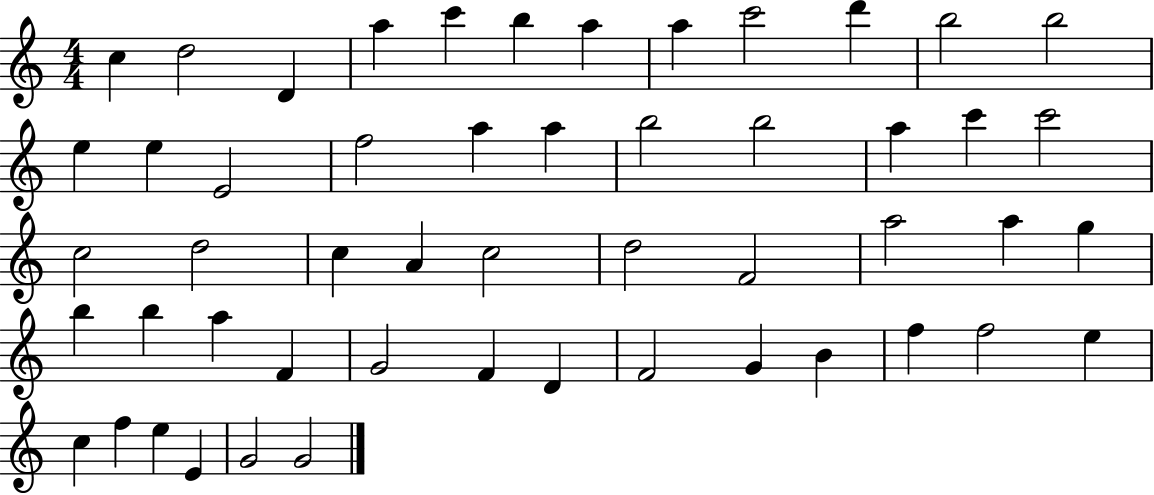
C5/q D5/h D4/q A5/q C6/q B5/q A5/q A5/q C6/h D6/q B5/h B5/h E5/q E5/q E4/h F5/h A5/q A5/q B5/h B5/h A5/q C6/q C6/h C5/h D5/h C5/q A4/q C5/h D5/h F4/h A5/h A5/q G5/q B5/q B5/q A5/q F4/q G4/h F4/q D4/q F4/h G4/q B4/q F5/q F5/h E5/q C5/q F5/q E5/q E4/q G4/h G4/h